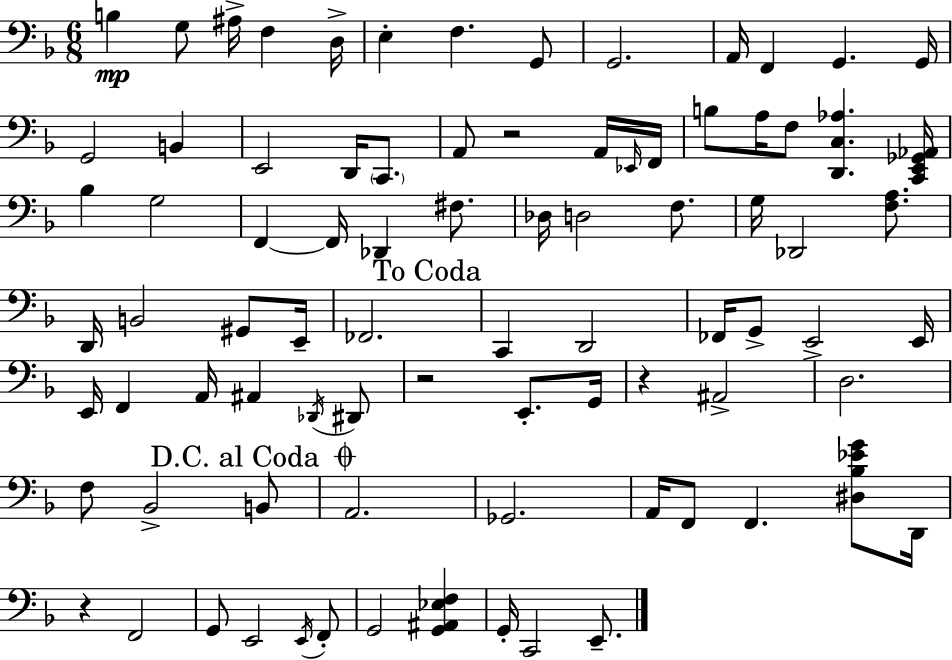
{
  \clef bass
  \numericTimeSignature
  \time 6/8
  \key d \minor
  b4\mp g8 ais16-> f4 d16-> | e4-. f4. g,8 | g,2. | a,16 f,4 g,4. g,16 | \break g,2 b,4 | e,2 d,16 \parenthesize c,8. | a,8 r2 a,16 \grace { ees,16 } f,16 | b8 a16 f8 <d, c aes>4. <c, e, ges, aes,>16 | \break bes4 g2 | f,4~ f,16 des,4 fis8. | des16 d2 f8. | g16 des,2 <f a>8. | \break d,16 b,2 gis,8 e,16-- | fes,2. | \once \override Score.RehearsalMark.break-visibility = #begin-of-line-invisible \once \override Score.RehearsalMark.self-alignment-X = #RIGHT \mark "To Coda" c,4 d,2 | fes,16 g,8-> e,2-> e,16 | \break e,16 f,4 a,16 ais,4 \acciaccatura { des,16 } dis,8 | r2 e,8.-. g,16 | r4 ais,2-> | d2. | \break f8 bes,2-> b,8 | \once \override Score.RehearsalMark.break-visibility = #begin-of-line-invisible \once \override Score.RehearsalMark.self-alignment-X = #RIGHT \mark "D.C. al Coda" <>^\markup { \musicglyph "scripts.coda" } a,2. | ges,2. | a,16 f,8 f,4. <dis bes ees' g'>8 d,16 | \break r4 f,2 | g,8 e,2 \acciaccatura { e,16 } f,8-. | g,2 <g, ais, ees f>4 | g,16-. c,2 e,8.-- | \break \bar "|."
}